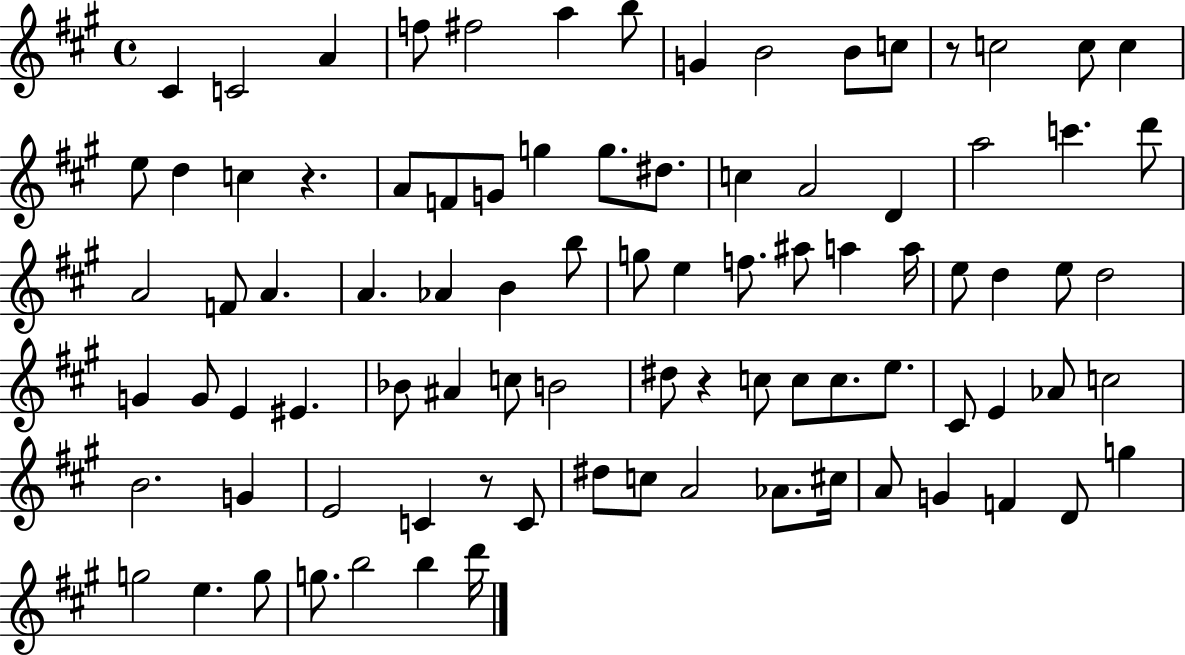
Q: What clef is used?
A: treble